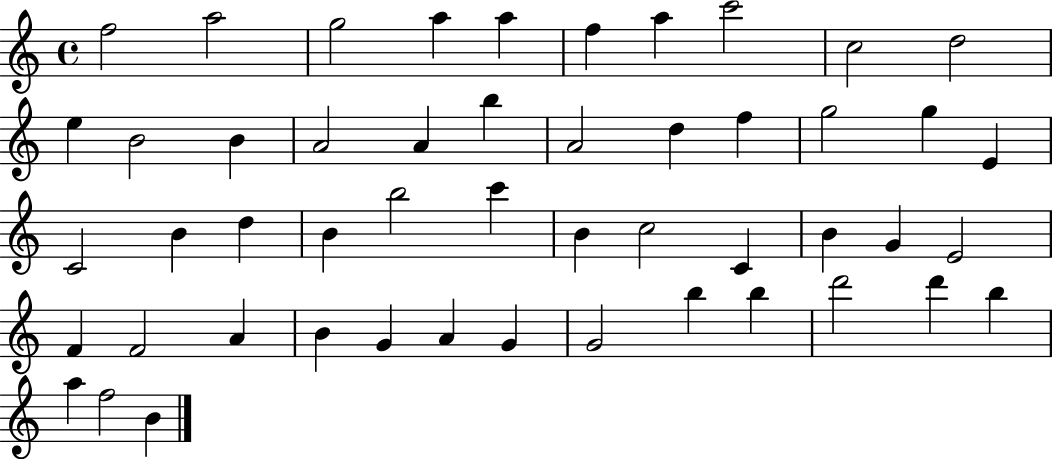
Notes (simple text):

F5/h A5/h G5/h A5/q A5/q F5/q A5/q C6/h C5/h D5/h E5/q B4/h B4/q A4/h A4/q B5/q A4/h D5/q F5/q G5/h G5/q E4/q C4/h B4/q D5/q B4/q B5/h C6/q B4/q C5/h C4/q B4/q G4/q E4/h F4/q F4/h A4/q B4/q G4/q A4/q G4/q G4/h B5/q B5/q D6/h D6/q B5/q A5/q F5/h B4/q